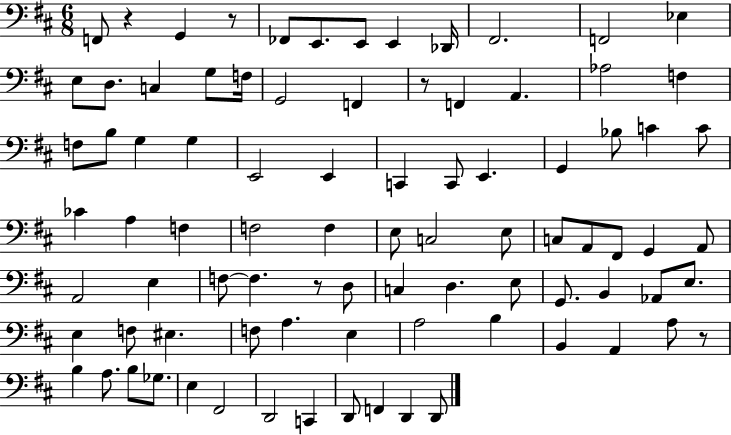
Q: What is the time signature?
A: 6/8